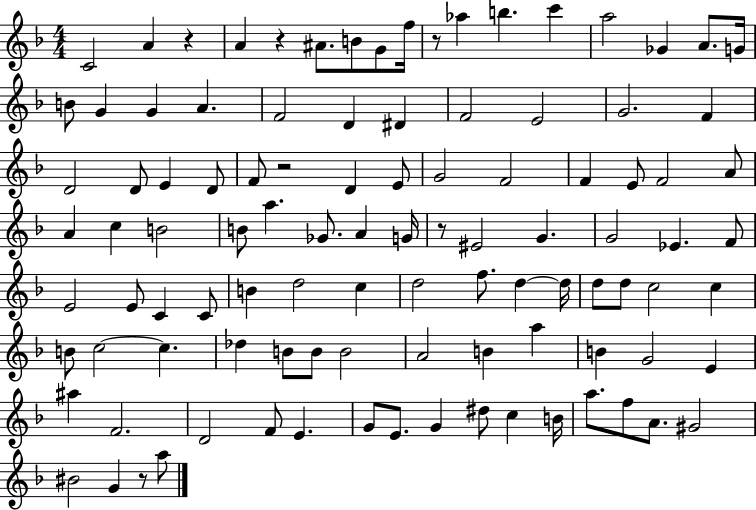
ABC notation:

X:1
T:
M:4/4
L:1/8
K:F
C4 A2 z2 | A2 z2 ^A3/2 =B G f/2 | z _a2 =b3 c'2 | a4 _G2 A3/2 =G/2 |
=B G2 G2 A3 | F4 D2 ^D2 | F4 E4 | G6 F2 |
D4 D E2 D | F z4 D2 E | G4 F4 | F2 E F4 A |
A2 c2 =B4 | =B a3 _G3/2 A2 =G/2 | z ^E4 G3 | G4 _E3 F |
E4 E C2 C | =B2 d4 c2 | d4 f3/2 d2- d/2 | d d c4 c2 |
=B c4- c3 | _d2 =B =B =B4 | A4 =B2 a2 | =B2 G4 E2 |
^a2 F6 | D4 F E3 | G E3/2 G2 ^d c2 =B/2 | a3/2 f A3/2 ^G4 |
^B4 G2 z a |]